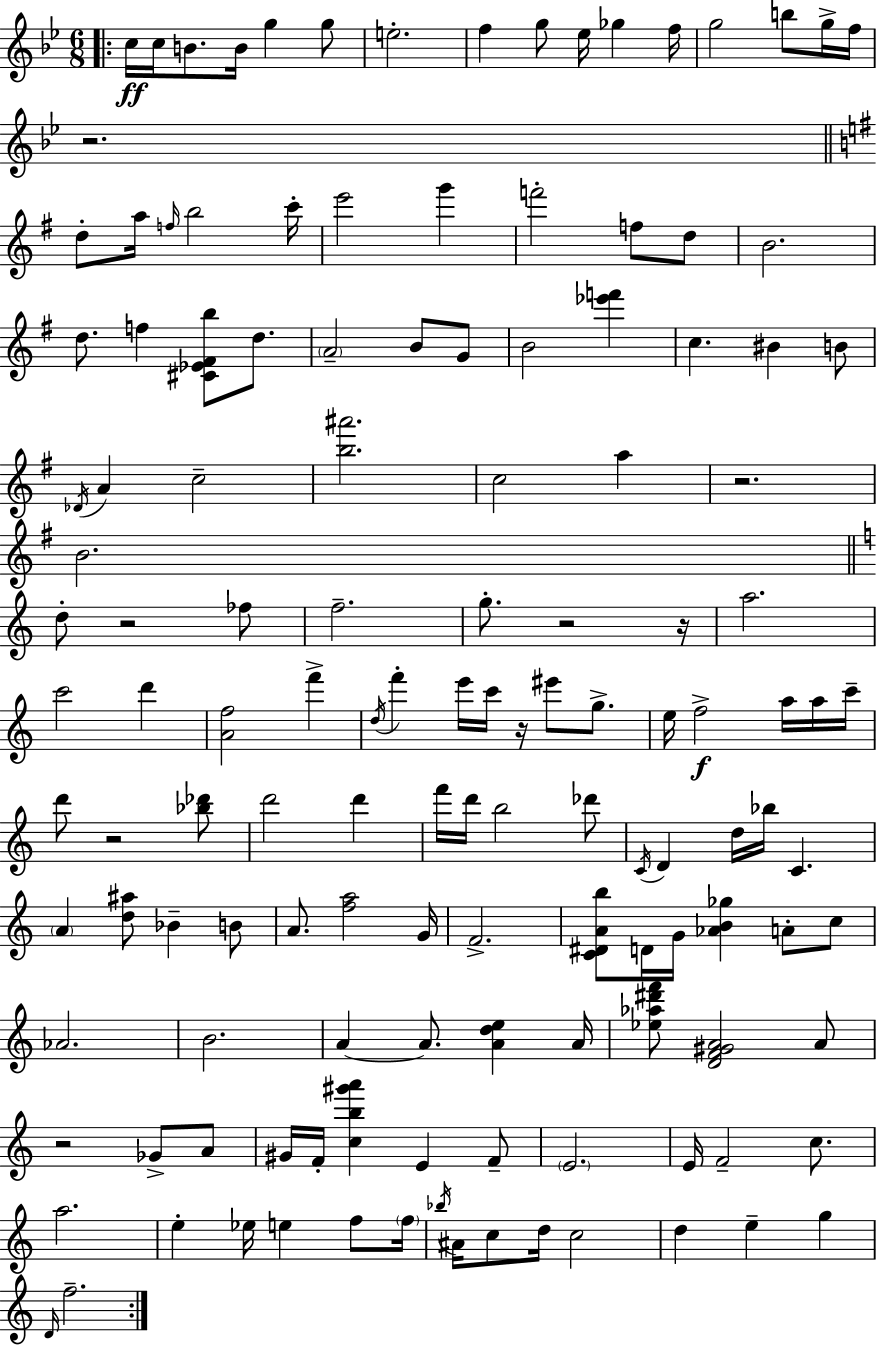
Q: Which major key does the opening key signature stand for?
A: Bb major